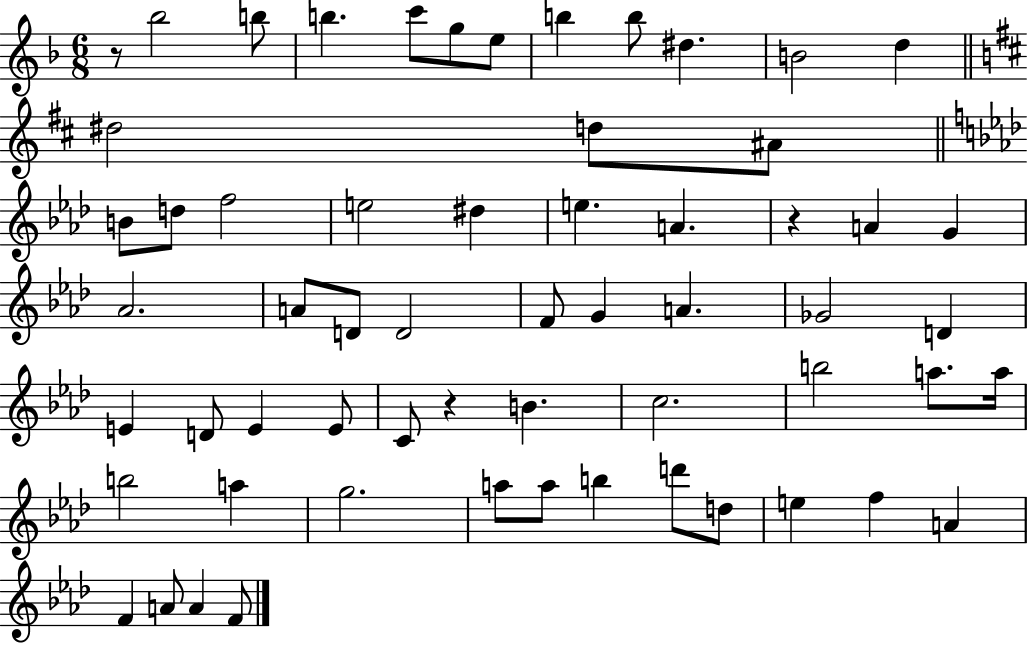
R/e Bb5/h B5/e B5/q. C6/e G5/e E5/e B5/q B5/e D#5/q. B4/h D5/q D#5/h D5/e A#4/e B4/e D5/e F5/h E5/h D#5/q E5/q. A4/q. R/q A4/q G4/q Ab4/h. A4/e D4/e D4/h F4/e G4/q A4/q. Gb4/h D4/q E4/q D4/e E4/q E4/e C4/e R/q B4/q. C5/h. B5/h A5/e. A5/s B5/h A5/q G5/h. A5/e A5/e B5/q D6/e D5/e E5/q F5/q A4/q F4/q A4/e A4/q F4/e